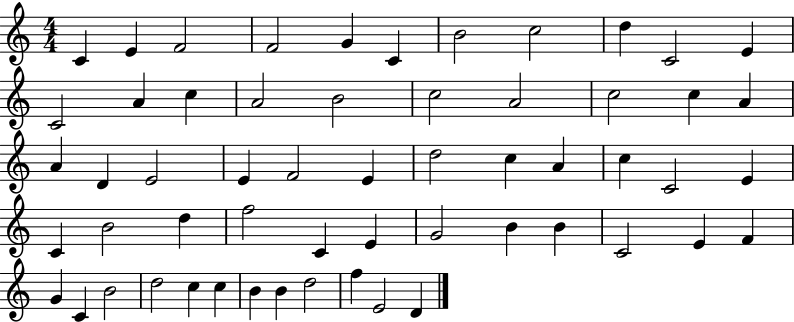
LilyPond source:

{
  \clef treble
  \numericTimeSignature
  \time 4/4
  \key c \major
  c'4 e'4 f'2 | f'2 g'4 c'4 | b'2 c''2 | d''4 c'2 e'4 | \break c'2 a'4 c''4 | a'2 b'2 | c''2 a'2 | c''2 c''4 a'4 | \break a'4 d'4 e'2 | e'4 f'2 e'4 | d''2 c''4 a'4 | c''4 c'2 e'4 | \break c'4 b'2 d''4 | f''2 c'4 e'4 | g'2 b'4 b'4 | c'2 e'4 f'4 | \break g'4 c'4 b'2 | d''2 c''4 c''4 | b'4 b'4 d''2 | f''4 e'2 d'4 | \break \bar "|."
}